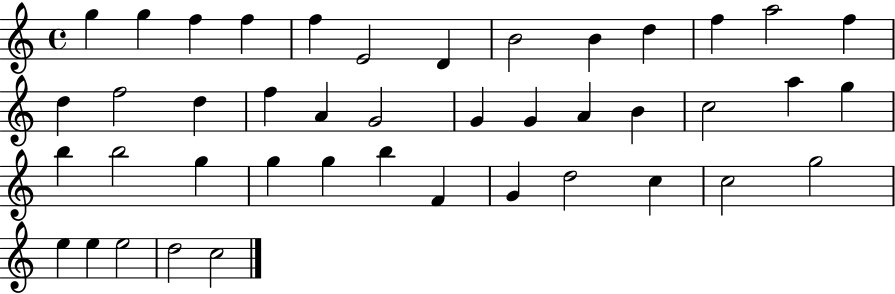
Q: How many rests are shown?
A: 0